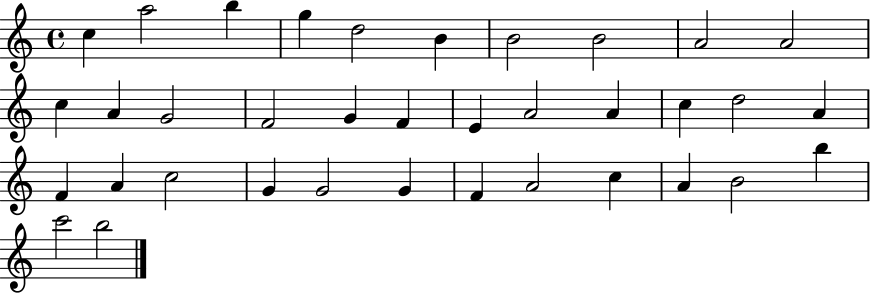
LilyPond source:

{
  \clef treble
  \time 4/4
  \defaultTimeSignature
  \key c \major
  c''4 a''2 b''4 | g''4 d''2 b'4 | b'2 b'2 | a'2 a'2 | \break c''4 a'4 g'2 | f'2 g'4 f'4 | e'4 a'2 a'4 | c''4 d''2 a'4 | \break f'4 a'4 c''2 | g'4 g'2 g'4 | f'4 a'2 c''4 | a'4 b'2 b''4 | \break c'''2 b''2 | \bar "|."
}